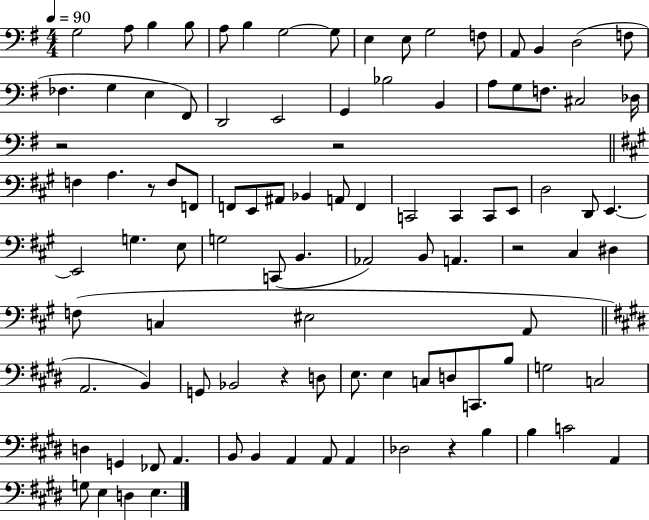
G3/h A3/e B3/q B3/e A3/e B3/q G3/h G3/e E3/q E3/e G3/h F3/e A2/e B2/q D3/h F3/e Fb3/q. G3/q E3/q F#2/e D2/h E2/h G2/q Bb3/h B2/q A3/e G3/e F3/e. C#3/h Db3/s R/h R/h F3/q A3/q. R/e F3/e F2/e F2/e E2/e A#2/e Bb2/q A2/e F2/q C2/h C2/q C2/e E2/e D3/h D2/e E2/q. E2/h G3/q. E3/e G3/h C2/e B2/q. Ab2/h B2/e A2/q. R/h C#3/q D#3/q F3/e C3/q E#3/h A2/e A2/h. B2/q G2/e Bb2/h R/q D3/e E3/e. E3/q C3/e D3/e C2/e. B3/e G3/h C3/h D3/q G2/q Fb2/e A2/q. B2/e B2/q A2/q A2/e A2/q Db3/h R/q B3/q B3/q C4/h A2/q G3/e E3/q D3/q E3/q.